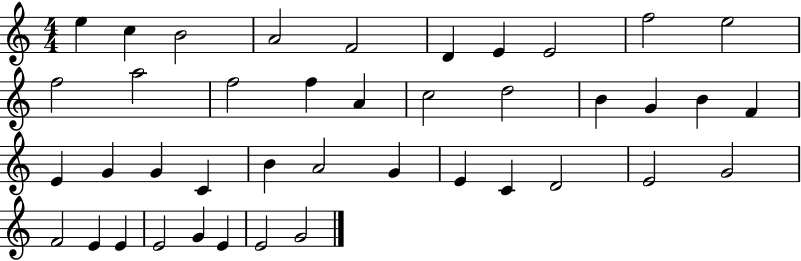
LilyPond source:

{
  \clef treble
  \numericTimeSignature
  \time 4/4
  \key c \major
  e''4 c''4 b'2 | a'2 f'2 | d'4 e'4 e'2 | f''2 e''2 | \break f''2 a''2 | f''2 f''4 a'4 | c''2 d''2 | b'4 g'4 b'4 f'4 | \break e'4 g'4 g'4 c'4 | b'4 a'2 g'4 | e'4 c'4 d'2 | e'2 g'2 | \break f'2 e'4 e'4 | e'2 g'4 e'4 | e'2 g'2 | \bar "|."
}